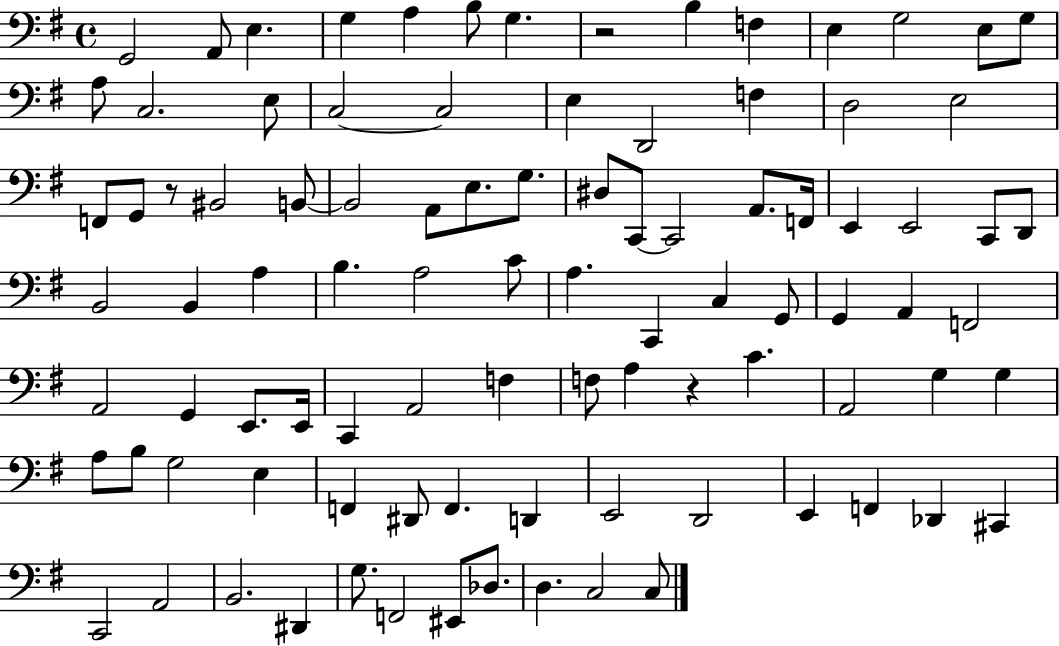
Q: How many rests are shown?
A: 3